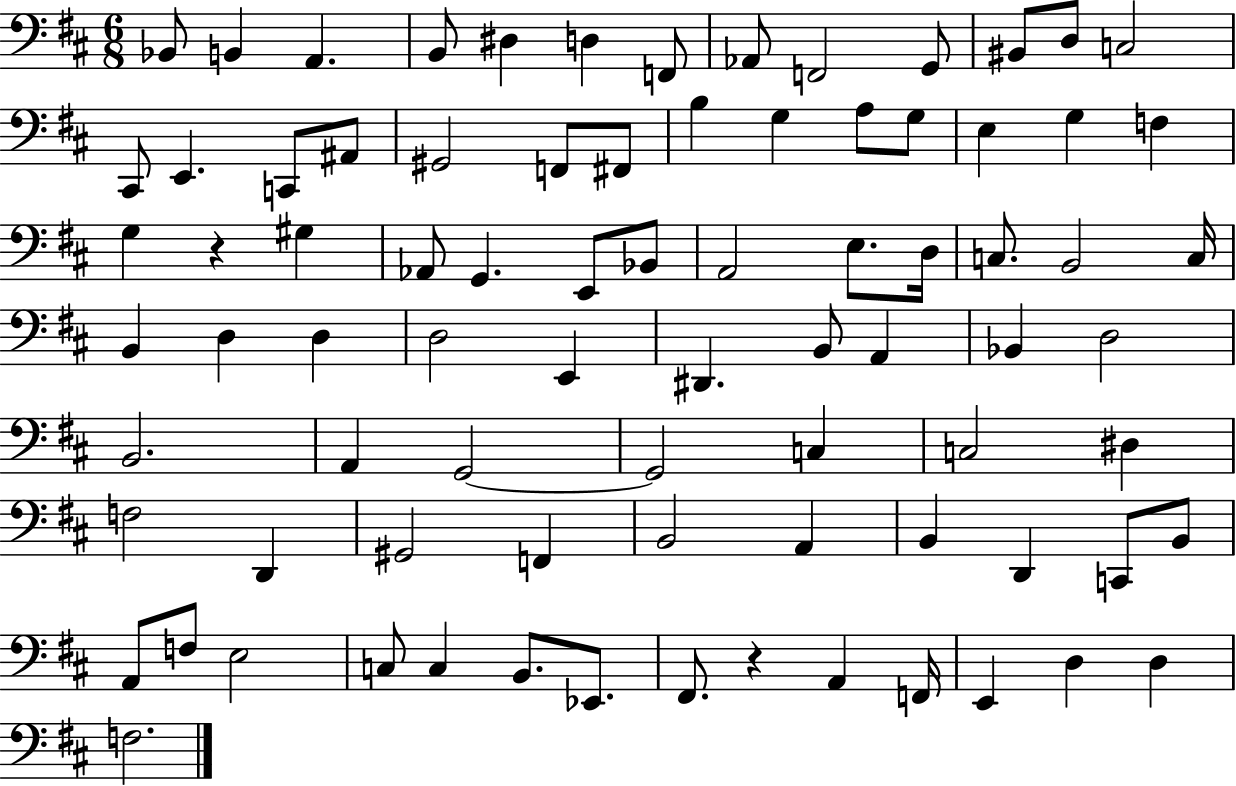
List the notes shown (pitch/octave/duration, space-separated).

Bb2/e B2/q A2/q. B2/e D#3/q D3/q F2/e Ab2/e F2/h G2/e B#2/e D3/e C3/h C#2/e E2/q. C2/e A#2/e G#2/h F2/e F#2/e B3/q G3/q A3/e G3/e E3/q G3/q F3/q G3/q R/q G#3/q Ab2/e G2/q. E2/e Bb2/e A2/h E3/e. D3/s C3/e. B2/h C3/s B2/q D3/q D3/q D3/h E2/q D#2/q. B2/e A2/q Bb2/q D3/h B2/h. A2/q G2/h G2/h C3/q C3/h D#3/q F3/h D2/q G#2/h F2/q B2/h A2/q B2/q D2/q C2/e B2/e A2/e F3/e E3/h C3/e C3/q B2/e. Eb2/e. F#2/e. R/q A2/q F2/s E2/q D3/q D3/q F3/h.